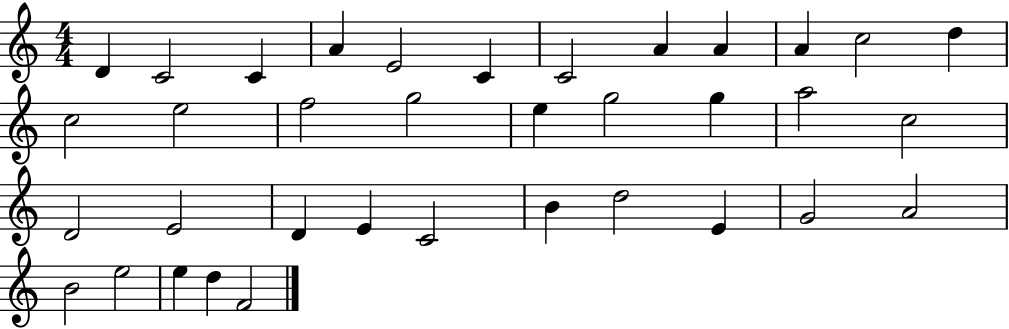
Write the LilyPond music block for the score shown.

{
  \clef treble
  \numericTimeSignature
  \time 4/4
  \key c \major
  d'4 c'2 c'4 | a'4 e'2 c'4 | c'2 a'4 a'4 | a'4 c''2 d''4 | \break c''2 e''2 | f''2 g''2 | e''4 g''2 g''4 | a''2 c''2 | \break d'2 e'2 | d'4 e'4 c'2 | b'4 d''2 e'4 | g'2 a'2 | \break b'2 e''2 | e''4 d''4 f'2 | \bar "|."
}